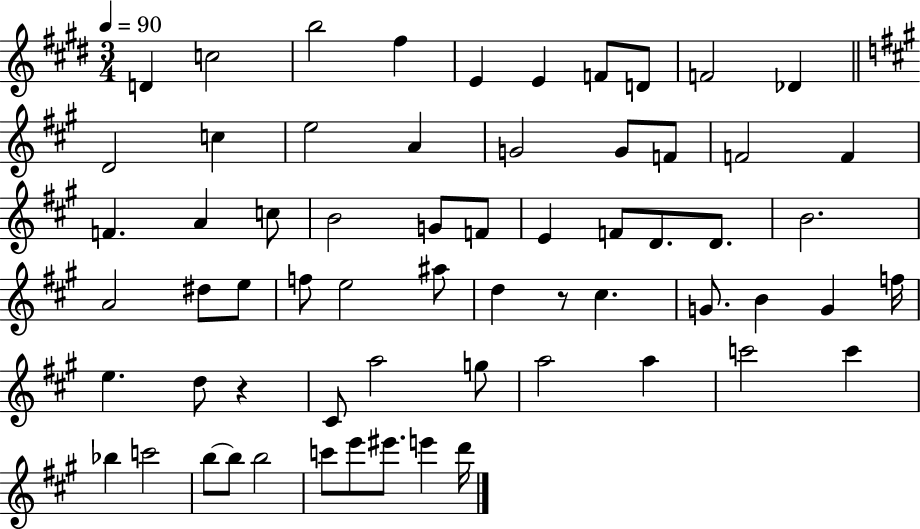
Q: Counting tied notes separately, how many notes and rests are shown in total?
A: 63